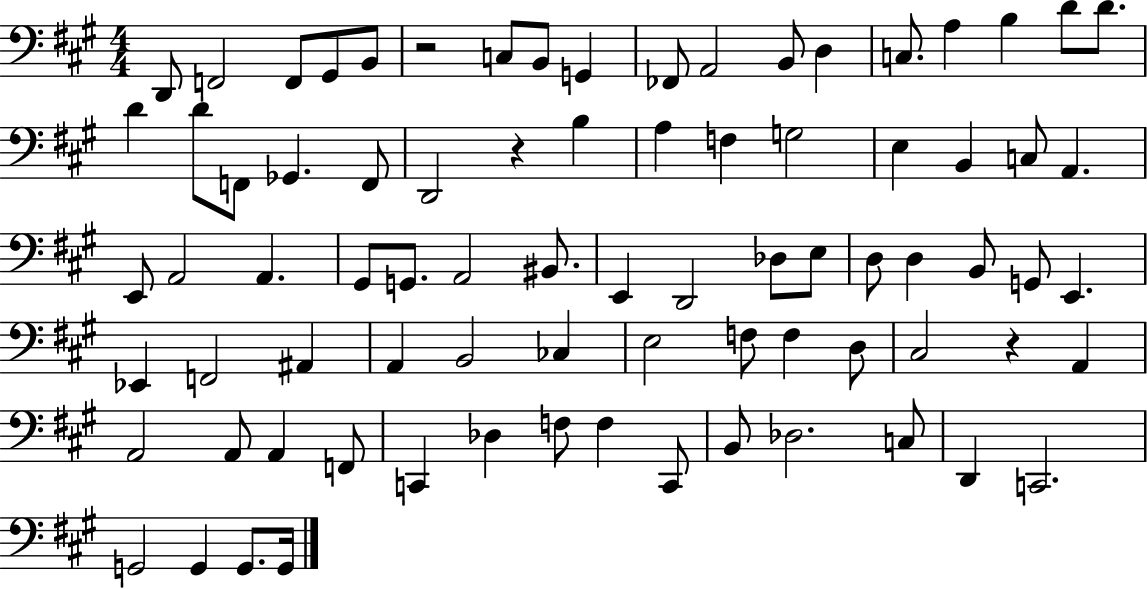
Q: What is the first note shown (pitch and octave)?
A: D2